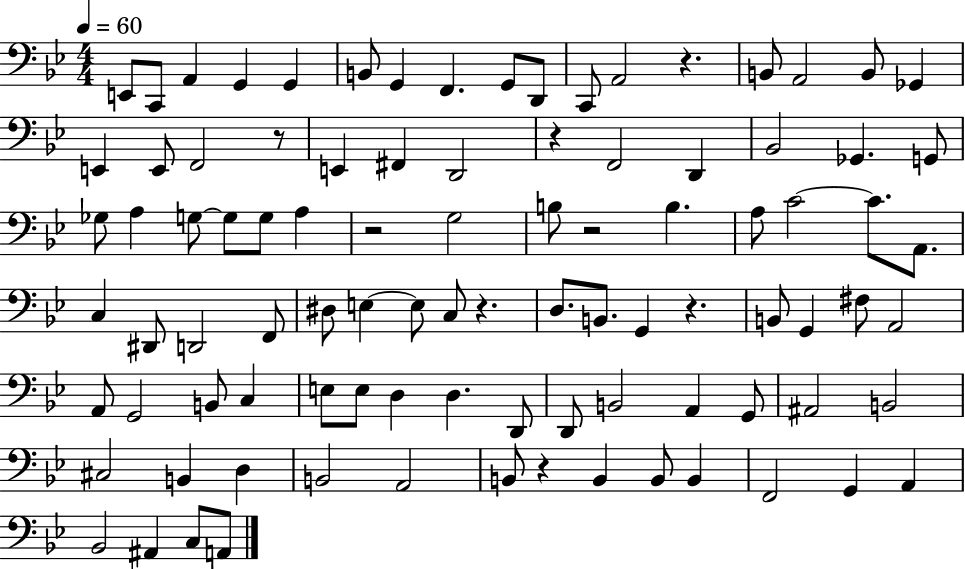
E2/e C2/e A2/q G2/q G2/q B2/e G2/q F2/q. G2/e D2/e C2/e A2/h R/q. B2/e A2/h B2/e Gb2/q E2/q E2/e F2/h R/e E2/q F#2/q D2/h R/q F2/h D2/q Bb2/h Gb2/q. G2/e Gb3/e A3/q G3/e G3/e G3/e A3/q R/h G3/h B3/e R/h B3/q. A3/e C4/h C4/e. A2/e. C3/q D#2/e D2/h F2/e D#3/e E3/q E3/e C3/e R/q. D3/e. B2/e. G2/q R/q. B2/e G2/q F#3/e A2/h A2/e G2/h B2/e C3/q E3/e E3/e D3/q D3/q. D2/e D2/e B2/h A2/q G2/e A#2/h B2/h C#3/h B2/q D3/q B2/h A2/h B2/e R/q B2/q B2/e B2/q F2/h G2/q A2/q Bb2/h A#2/q C3/e A2/e